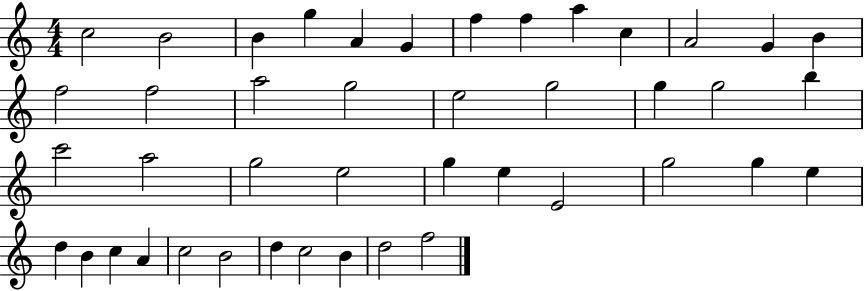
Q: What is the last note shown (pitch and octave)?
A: F5